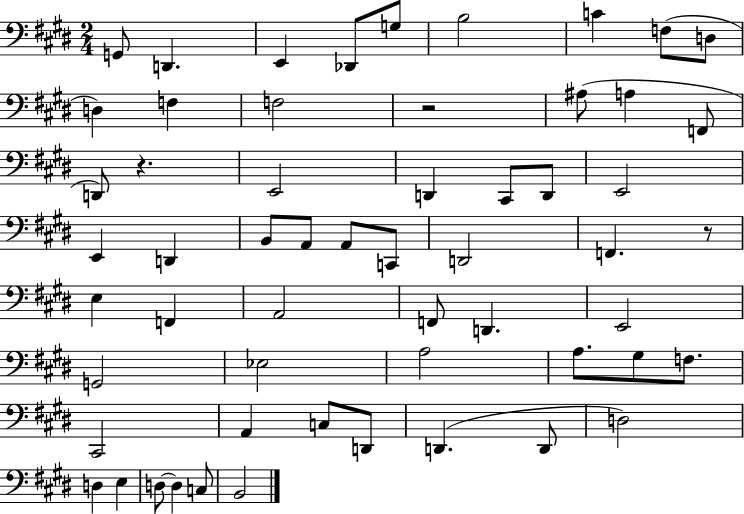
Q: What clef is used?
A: bass